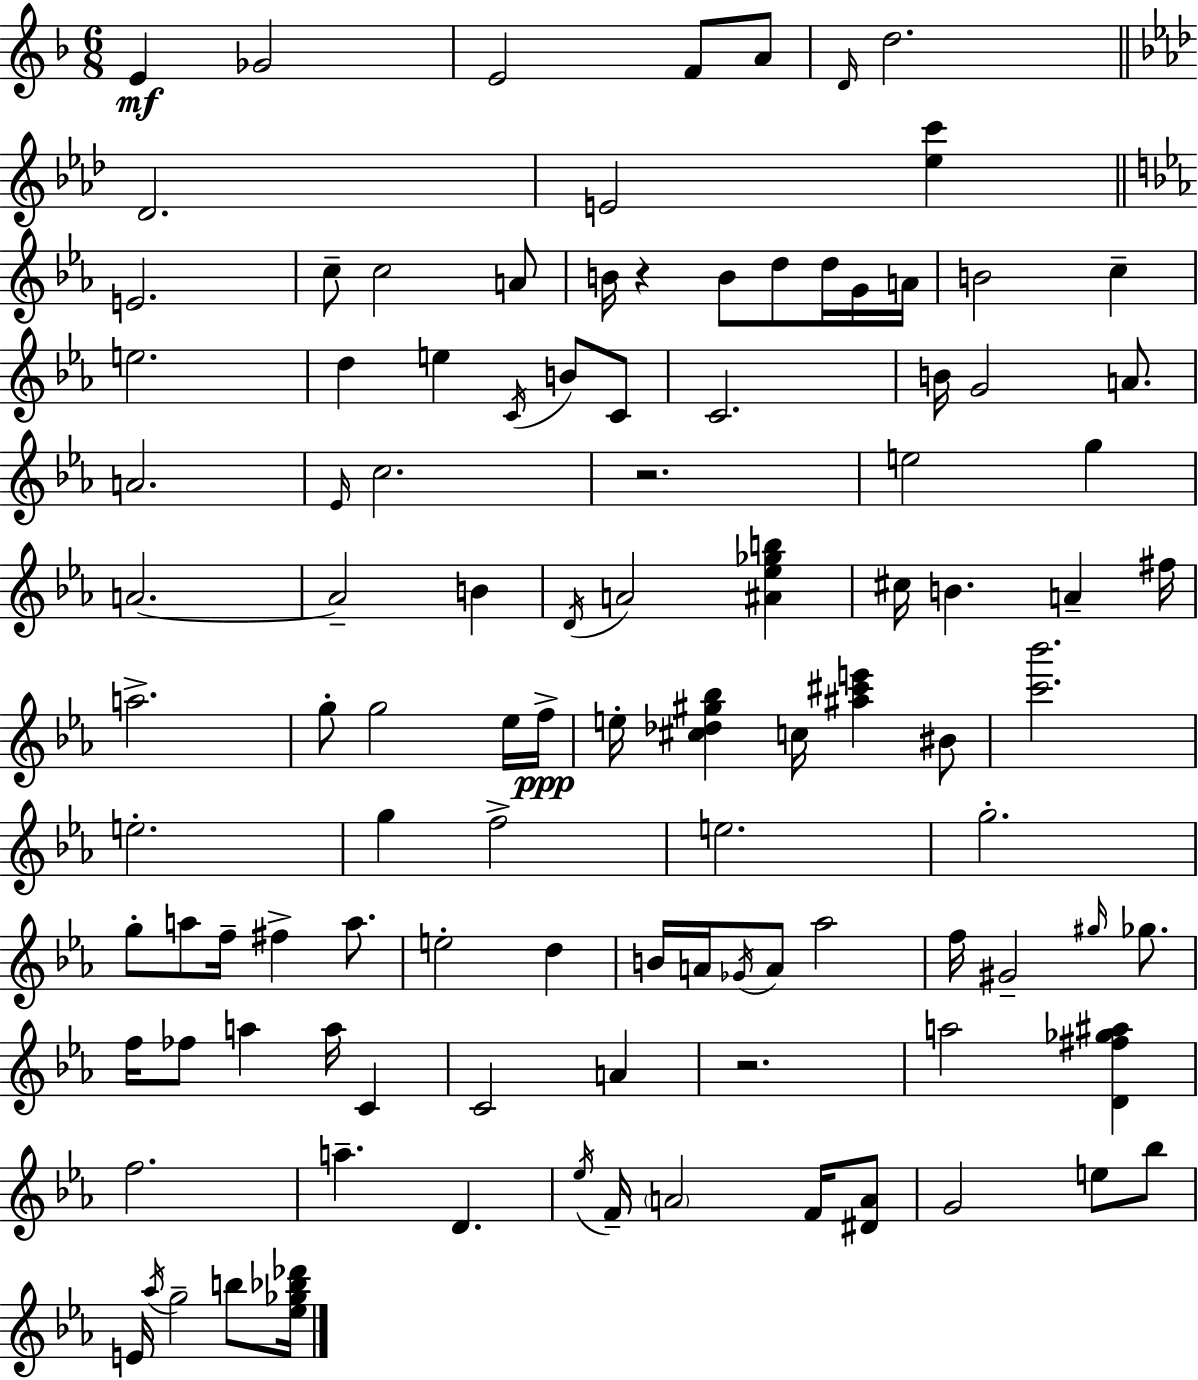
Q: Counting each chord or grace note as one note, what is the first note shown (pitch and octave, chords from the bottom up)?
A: E4